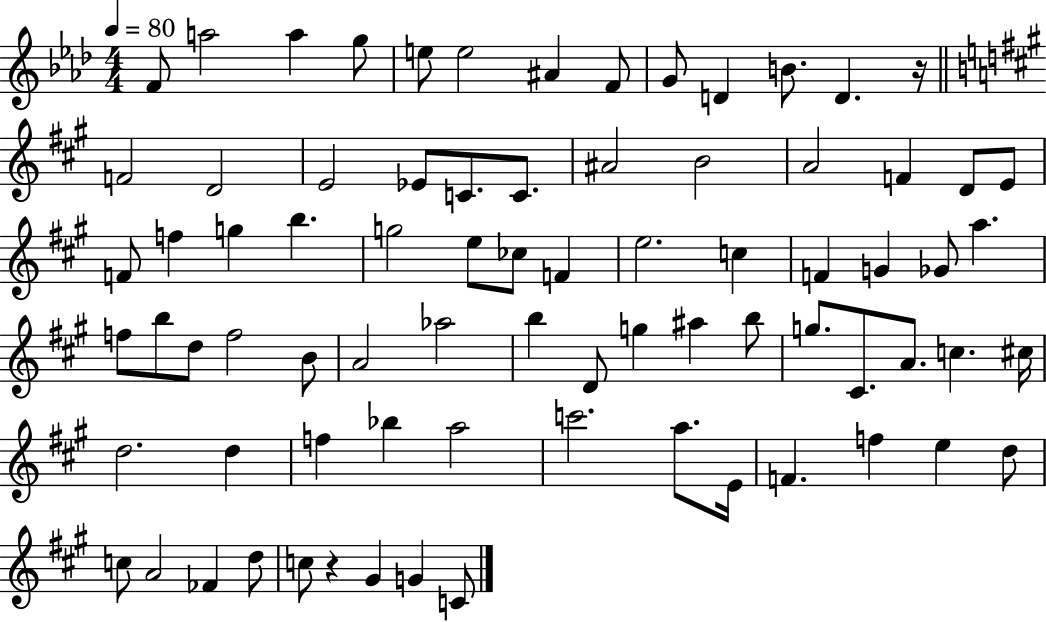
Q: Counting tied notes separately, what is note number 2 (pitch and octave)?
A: A5